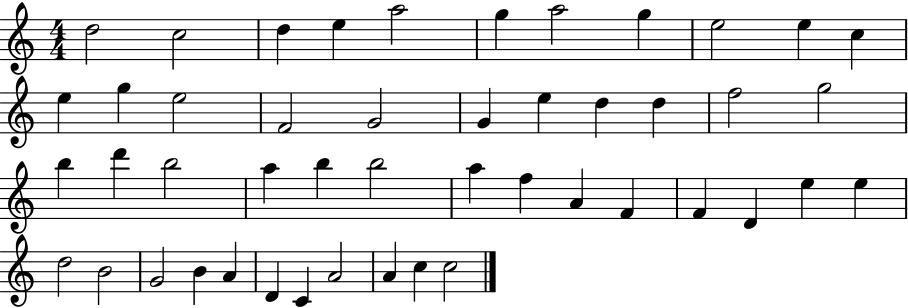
X:1
T:
M:4/4
L:1/8
K:C
d4 c4 | d2 e2 a4 | g2 a4 g2 | e4 e2 c2 |
e2 g2 e4 | F4 G4 | G2 e2 d2 d2 | f4 g4 |
b2 d'2 b4 | a2 b2 b4 | a2 f2 A2 F2 | F2 D2 e2 e2 |
d4 B4 | G4 B2 A2 | D2 C2 A4 | A2 c2 c4 |]